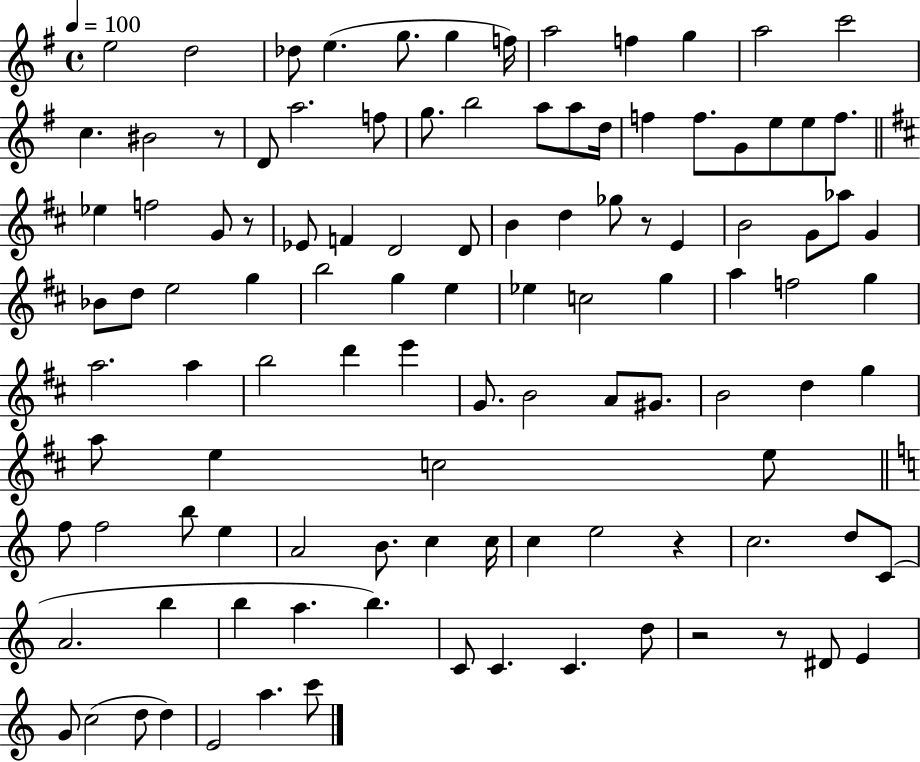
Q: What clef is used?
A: treble